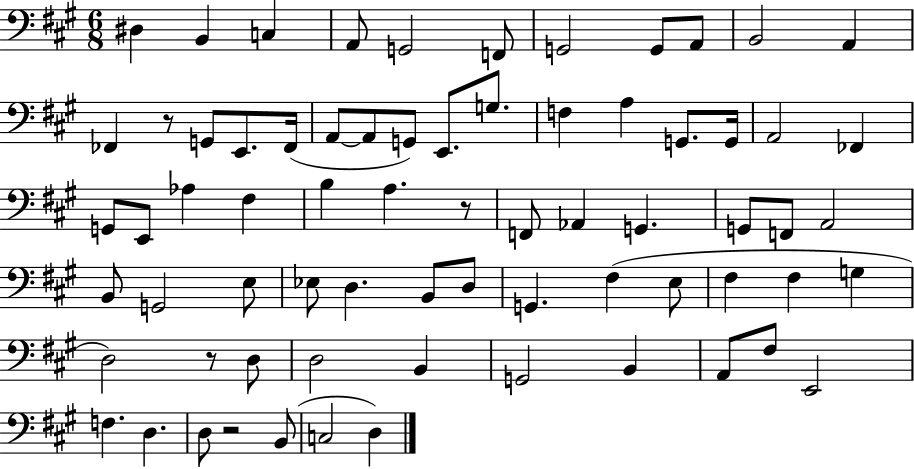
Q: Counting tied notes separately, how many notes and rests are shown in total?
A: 70